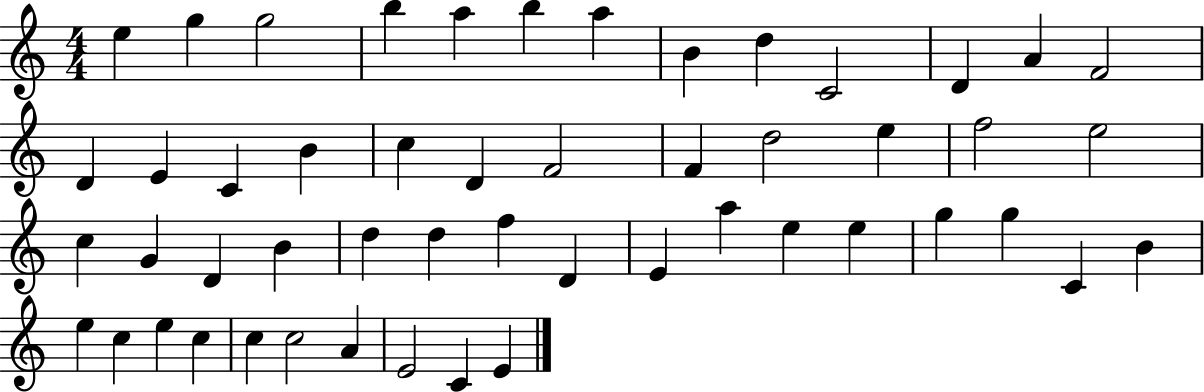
E5/q G5/q G5/h B5/q A5/q B5/q A5/q B4/q D5/q C4/h D4/q A4/q F4/h D4/q E4/q C4/q B4/q C5/q D4/q F4/h F4/q D5/h E5/q F5/h E5/h C5/q G4/q D4/q B4/q D5/q D5/q F5/q D4/q E4/q A5/q E5/q E5/q G5/q G5/q C4/q B4/q E5/q C5/q E5/q C5/q C5/q C5/h A4/q E4/h C4/q E4/q